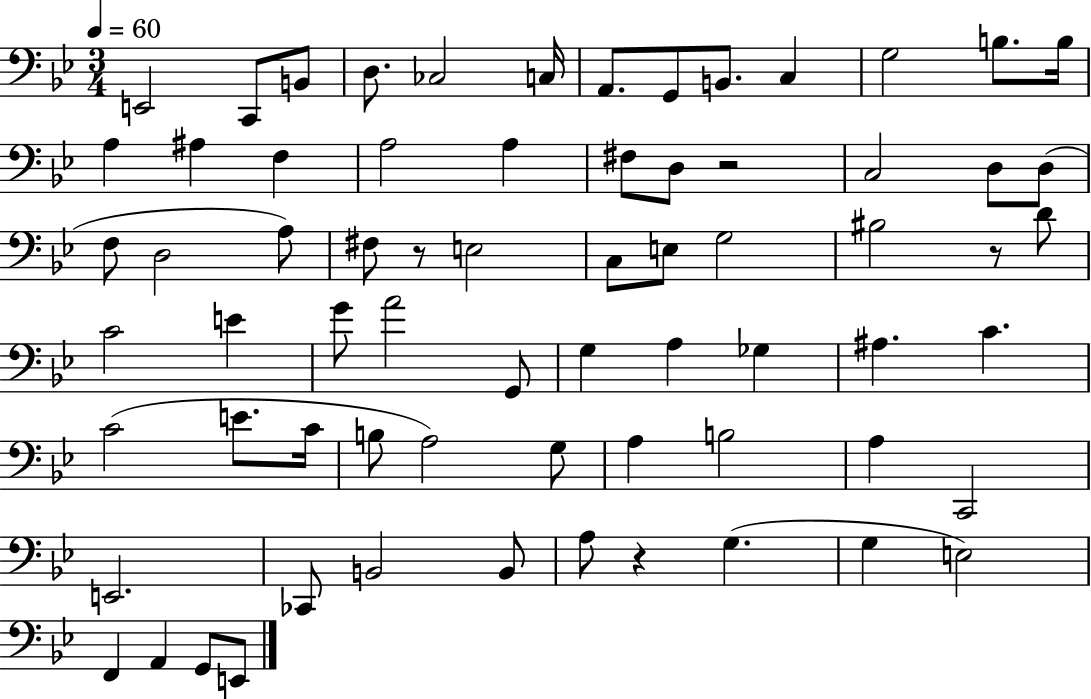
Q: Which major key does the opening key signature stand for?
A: Bb major